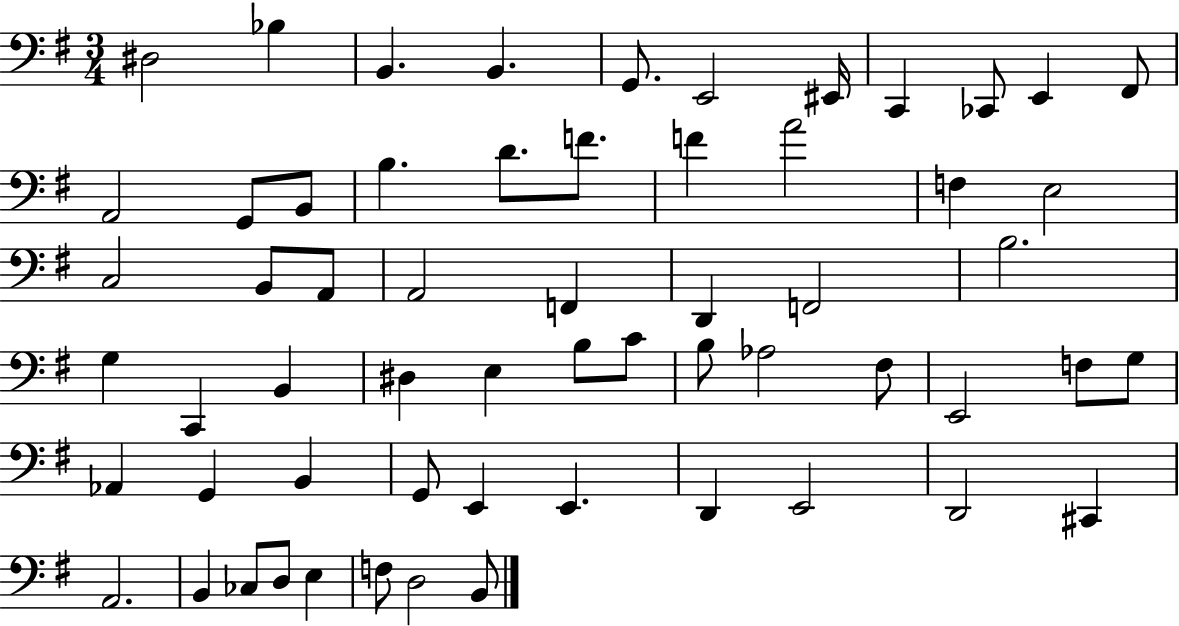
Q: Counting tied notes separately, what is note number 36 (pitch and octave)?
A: C4